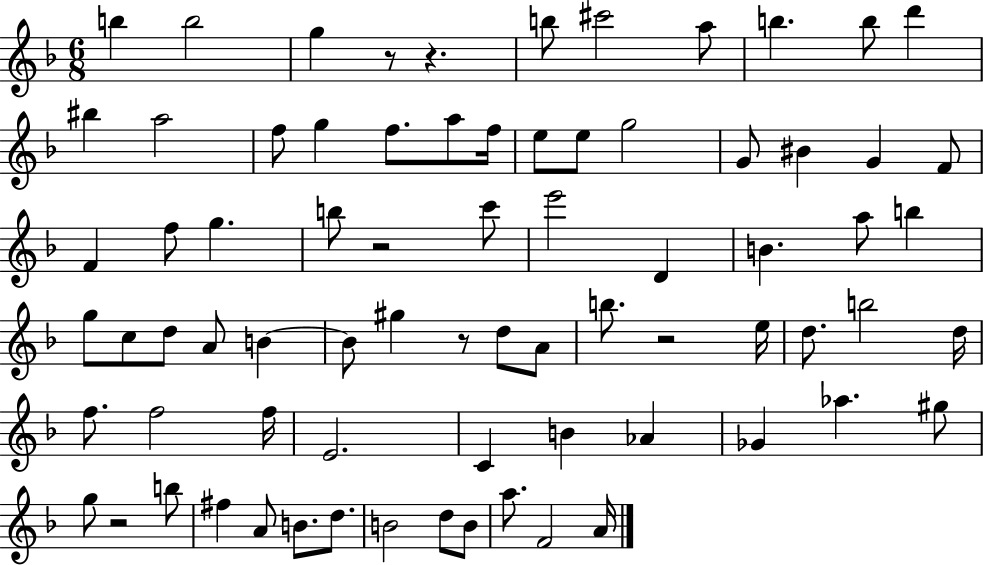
X:1
T:
M:6/8
L:1/8
K:F
=b2 =b4 | g2 z z3 | =b ^c'4 a | =b3 =b d'2 |
^b2 a4 | f g2 f3/2 a f/2 | e e g4 | G ^B2 G2 F |
F2 f g3 | =b z4 c' | e'4 D2 | =B3 a =b2 |
g c d A =B2- | =B ^g2 z d A | =b3/2 z4 e/2 | d3/2 =b4 d/2 |
f3/2 f4 f/2 | E6 | C2 =B2 _A2 | _G2 _a3 ^g |
g z4 =b | ^f2 A =B3/2 d3/2 | =B4 d =B | a3/2 F4 A/2 |]